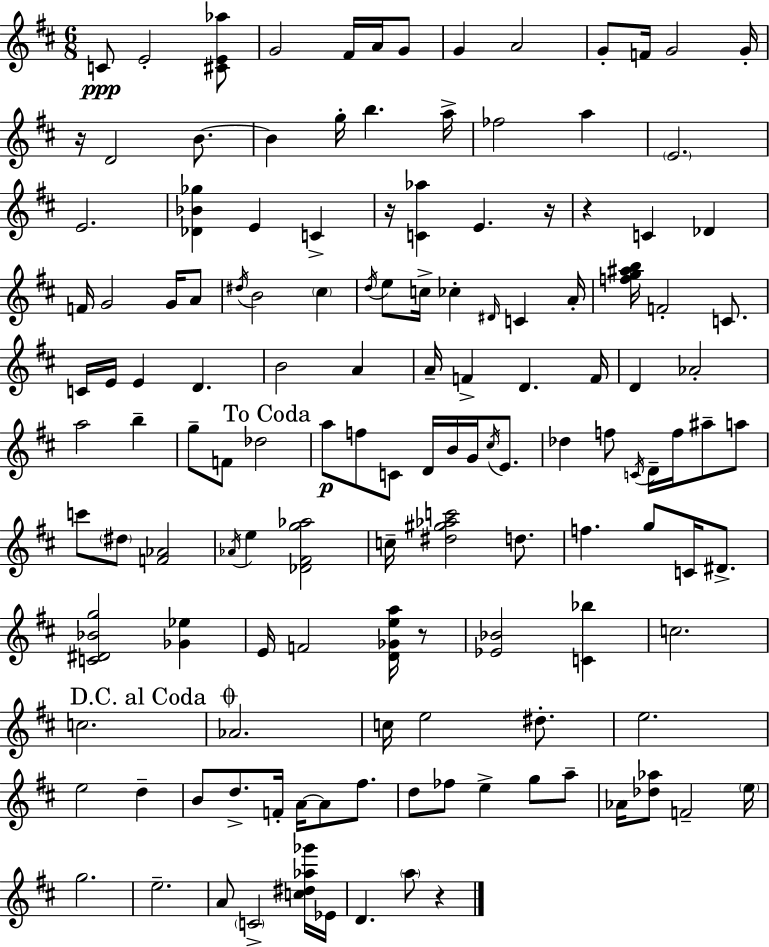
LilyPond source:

{
  \clef treble
  \numericTimeSignature
  \time 6/8
  \key d \major
  c'8\ppp e'2-. <cis' e' aes''>8 | g'2 fis'16 a'16 g'8 | g'4 a'2 | g'8-. f'16 g'2 g'16-. | \break r16 d'2 b'8.~ | b'4 g''16-. b''4. a''16-> | fes''2 a''4 | \parenthesize e'2. | \break e'2. | <des' bes' ges''>4 e'4 c'4-> | r16 <c' aes''>4 e'4. r16 | r4 c'4 des'4 | \break f'16 g'2 g'16 a'8 | \acciaccatura { dis''16 } b'2 \parenthesize cis''4 | \acciaccatura { d''16 } e''8 c''16-> ces''4-. \grace { dis'16 } c'4 a'16-. | <f'' g'' ais'' b''>16 f'2-. c'8. | \break c'16 e'16 e'4 d'4. | b'2 a'4 | a'16-- f'4-> d'4. f'16 | d'4 aes'2-. | \break a''2 b''4-- | g''8-- f'8 des''2 | \once \override Score.RehearsalMark.break-visibility = #begin-of-line-invisible \once \override Score.RehearsalMark.self-alignment-X = #RIGHT \mark "To Coda" a''8\p f''8 c'8 d'16 b'16 g'16 \acciaccatura { cis''16 } e'8. | des''4 f''8 \acciaccatura { c'16 } d'16-- f''16 ais''8-- a''8 | \break c'''8 \parenthesize dis''8 <f' aes'>2 | \acciaccatura { aes'16 } e''4 <des' fis' g'' aes''>2 | c''16-- <dis'' gis'' aes'' c'''>2 d''8. | f''4. g''8 c'16 dis'8.-> | \break <c' dis' bes' g''>2 <ges' ees''>4 | e'16 f'2 <d' ges' e'' a''>16 r8 | <ees' bes'>2 <c' bes''>4 | c''2. | \break c''2. | \once \override Score.RehearsalMark.break-visibility = #begin-of-line-invisible \once \override Score.RehearsalMark.self-alignment-X = #RIGHT \mark "D.C. al Coda" <>^\markup { \musicglyph "scripts.coda" } aes'2. | c''16 e''2 dis''8.-. | e''2. | \break e''2 d''4-- | b'8 d''8.-> f'16-. a'16~ a'8 fis''8. | d''8 fes''8 e''4-> g''8 a''8-- | aes'16 <des'' aes''>8 f'2-- \parenthesize e''16 | \break g''2. | e''2.-- | a'8 \parenthesize c'2-> <c'' dis'' aes'' ges'''>16 ees'16 | d'4. \parenthesize a''8 r4 | \break \bar "|."
}